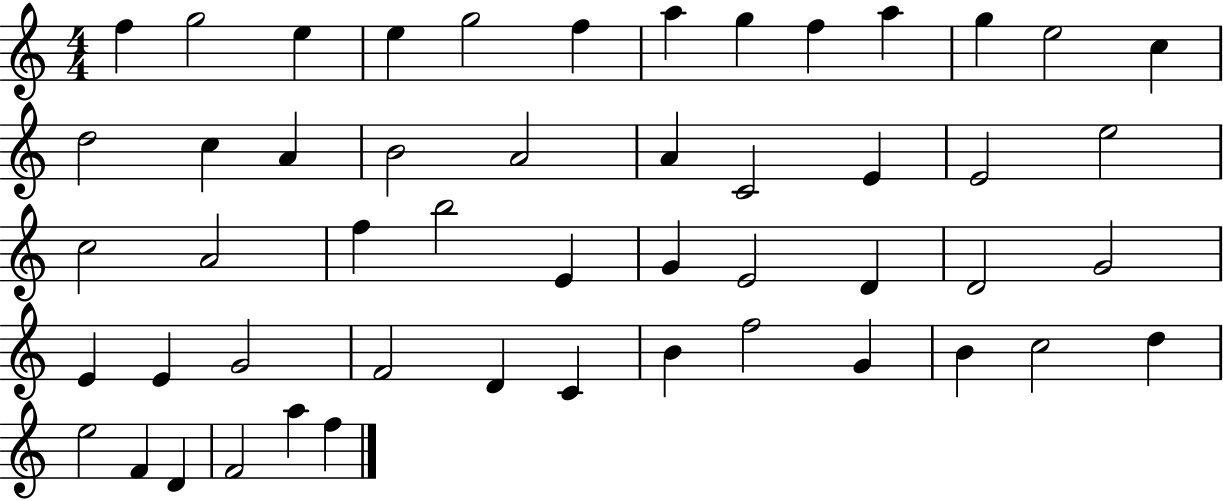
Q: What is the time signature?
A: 4/4